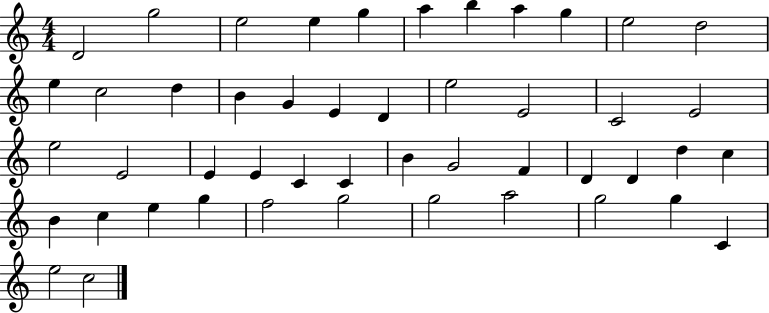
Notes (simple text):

D4/h G5/h E5/h E5/q G5/q A5/q B5/q A5/q G5/q E5/h D5/h E5/q C5/h D5/q B4/q G4/q E4/q D4/q E5/h E4/h C4/h E4/h E5/h E4/h E4/q E4/q C4/q C4/q B4/q G4/h F4/q D4/q D4/q D5/q C5/q B4/q C5/q E5/q G5/q F5/h G5/h G5/h A5/h G5/h G5/q C4/q E5/h C5/h